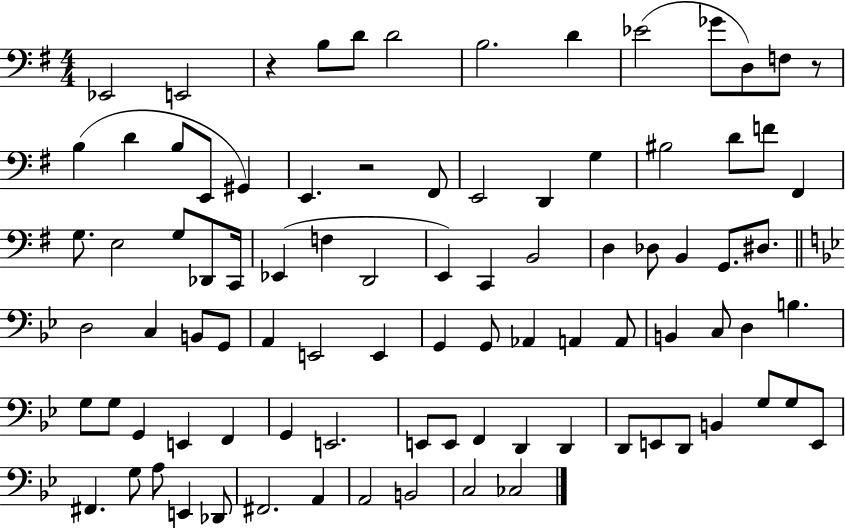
Eb2/h E2/h R/q B3/e D4/e D4/h B3/h. D4/q Eb4/h Gb4/e D3/e F3/e R/e B3/q D4/q B3/e E2/e G#2/q E2/q. R/h F#2/e E2/h D2/q G3/q B#3/h D4/e F4/e F#2/q G3/e. E3/h G3/e Db2/e C2/s Eb2/q F3/q D2/h E2/q C2/q B2/h D3/q Db3/e B2/q G2/e. D#3/e. D3/h C3/q B2/e G2/e A2/q E2/h E2/q G2/q G2/e Ab2/q A2/q A2/e B2/q C3/e D3/q B3/q. G3/e G3/e G2/q E2/q F2/q G2/q E2/h. E2/e E2/e F2/q D2/q D2/q D2/e E2/e D2/e B2/q G3/e G3/e E2/e F#2/q. G3/e A3/e E2/q Db2/e F#2/h. A2/q A2/h B2/h C3/h Cb3/h